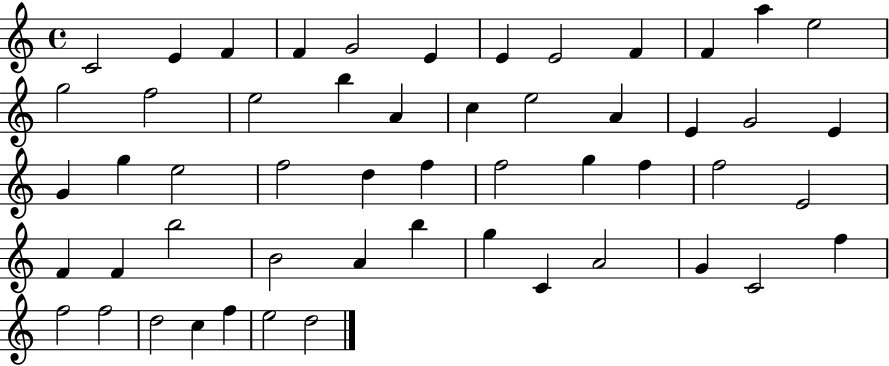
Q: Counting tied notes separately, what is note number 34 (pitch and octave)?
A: E4